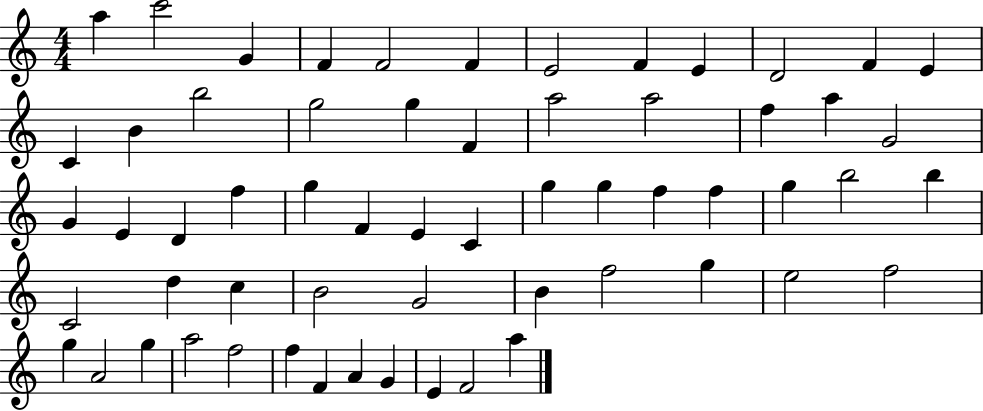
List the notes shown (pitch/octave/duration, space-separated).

A5/q C6/h G4/q F4/q F4/h F4/q E4/h F4/q E4/q D4/h F4/q E4/q C4/q B4/q B5/h G5/h G5/q F4/q A5/h A5/h F5/q A5/q G4/h G4/q E4/q D4/q F5/q G5/q F4/q E4/q C4/q G5/q G5/q F5/q F5/q G5/q B5/h B5/q C4/h D5/q C5/q B4/h G4/h B4/q F5/h G5/q E5/h F5/h G5/q A4/h G5/q A5/h F5/h F5/q F4/q A4/q G4/q E4/q F4/h A5/q